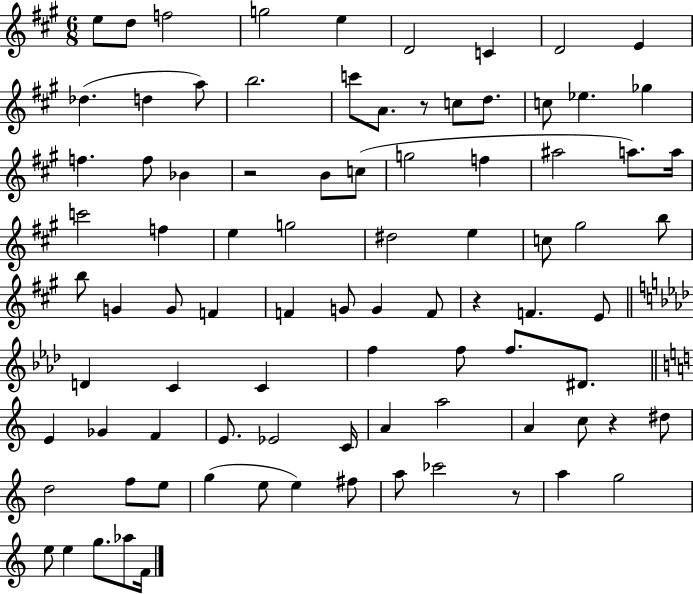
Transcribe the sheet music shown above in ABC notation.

X:1
T:
M:6/8
L:1/8
K:A
e d =f4 | =g4 e2 | D4 =C2 | D4 E2 |
(_d3 =d2 a) | b6 | =c' A3/2 z =c d3/2 | =c _e3 _g2 |
=f3 =f _B2 | z4 B (=c | =g4 =f2 | ^a4 =a3/2) =a/2 |
=c'4 =f2 | e2 =g4 | ^d4 e2 | =c g4 b |
b =G2 =G =F2 | =F2 =G =G2 =F | z2 =F3 E ||
K:Ab
=D2 C2 C2 | f2 f f3/2 ^D3/2 ||
K:C
E2 _G2 F2 | E3/2 _E4 C/2 | A2 a4 | A2 c z2 ^d |
d4 f e | (g2 e e2) ^f | a _c'4 z | a2 g4 |
e e2 g3/2 _a F/2 |]